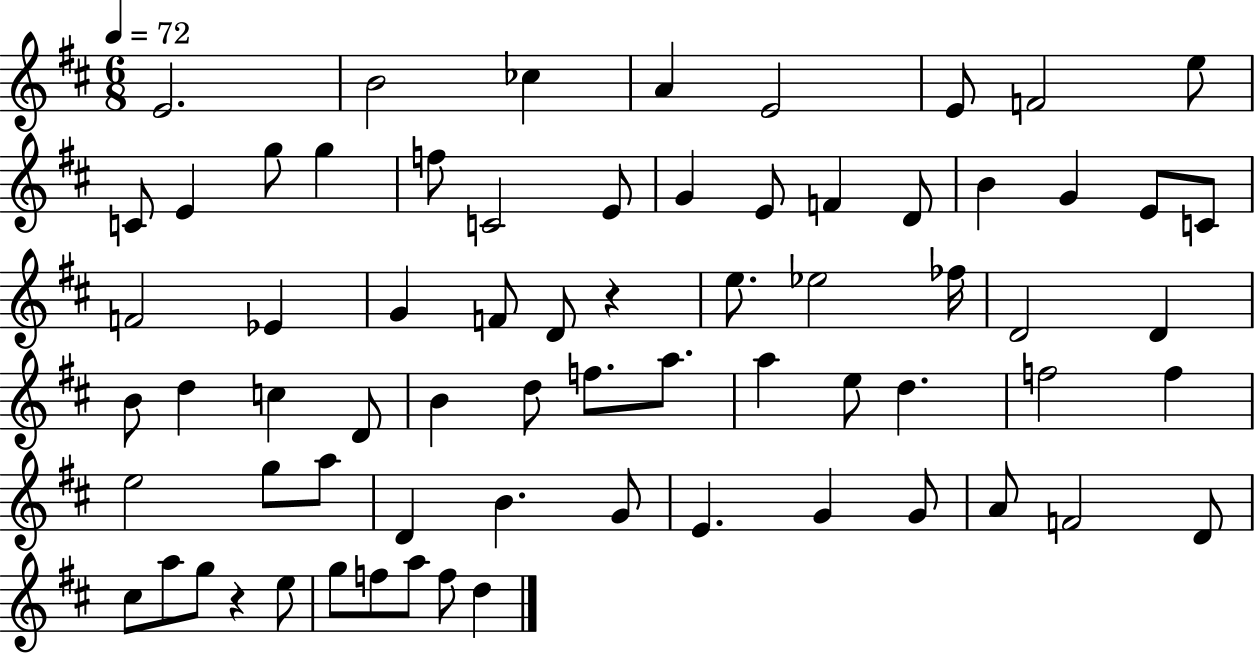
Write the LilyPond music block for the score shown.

{
  \clef treble
  \numericTimeSignature
  \time 6/8
  \key d \major
  \tempo 4 = 72
  e'2. | b'2 ces''4 | a'4 e'2 | e'8 f'2 e''8 | \break c'8 e'4 g''8 g''4 | f''8 c'2 e'8 | g'4 e'8 f'4 d'8 | b'4 g'4 e'8 c'8 | \break f'2 ees'4 | g'4 f'8 d'8 r4 | e''8. ees''2 fes''16 | d'2 d'4 | \break b'8 d''4 c''4 d'8 | b'4 d''8 f''8. a''8. | a''4 e''8 d''4. | f''2 f''4 | \break e''2 g''8 a''8 | d'4 b'4. g'8 | e'4. g'4 g'8 | a'8 f'2 d'8 | \break cis''8 a''8 g''8 r4 e''8 | g''8 f''8 a''8 f''8 d''4 | \bar "|."
}